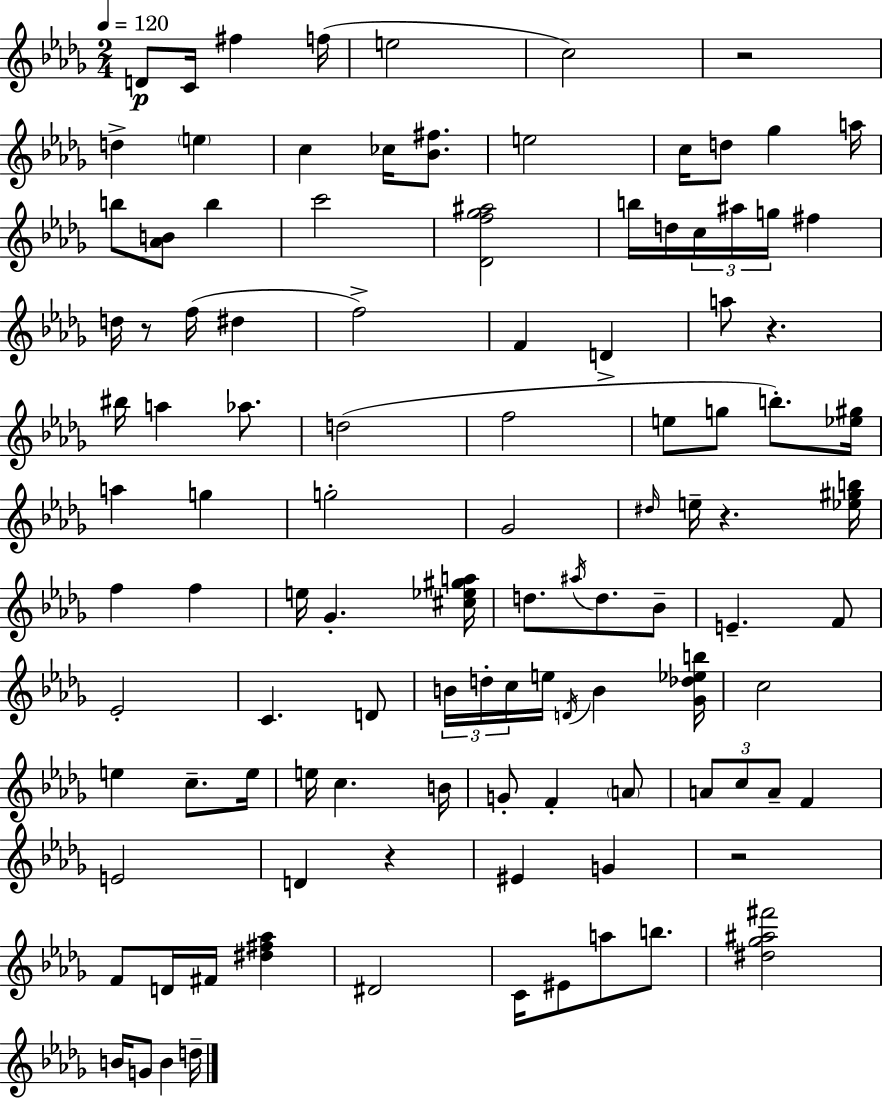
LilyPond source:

{
  \clef treble
  \numericTimeSignature
  \time 2/4
  \key bes \minor
  \tempo 4 = 120
  d'8\p c'16 fis''4 f''16( | e''2 | c''2) | r2 | \break d''4-> \parenthesize e''4 | c''4 ces''16 <bes' fis''>8. | e''2 | c''16 d''8 ges''4 a''16 | \break b''8 <aes' b'>8 b''4 | c'''2 | <des' f'' ges'' ais''>2 | b''16 d''16 \tuplet 3/2 { c''16 ais''16 g''16 } fis''4 | \break d''16 r8 f''16( dis''4 | f''2->) | f'4 d'4-> | a''8 r4. | \break bis''16 a''4 aes''8. | d''2( | f''2 | e''8 g''8 b''8.-.) <ees'' gis''>16 | \break a''4 g''4 | g''2-. | ges'2 | \grace { dis''16 } e''16-- r4. <ees'' gis'' b''>16 | \break f''4 f''4 | e''16 ges'4.-. <cis'' ees'' gis'' a''>16 | d''8. \acciaccatura { ais''16 } d''8. bes'8-- | e'4.-- f'8 | \break ees'2-. | c'4. d'8 | \tuplet 3/2 { b'16 d''16-. c''16 } e''16 \acciaccatura { d'16 } b'4 <ges' des'' ees'' b''>16 | c''2 | \break e''4 c''8.-- e''16 | e''16 c''4. b'16 | g'8-. f'4-. \parenthesize a'8 | \tuplet 3/2 { a'8 c''8 a'8-- } f'4 | \break e'2 | d'4 r4 | eis'4 g'4 | r2 | \break f'8 d'16 fis'16 <dis'' fis'' aes''>4 | dis'2 | c'16 eis'8 a''8 b''8. | <dis'' ges'' ais'' fis'''>2 | \break b'16 g'8 b'4 d''16-- | \bar "|."
}